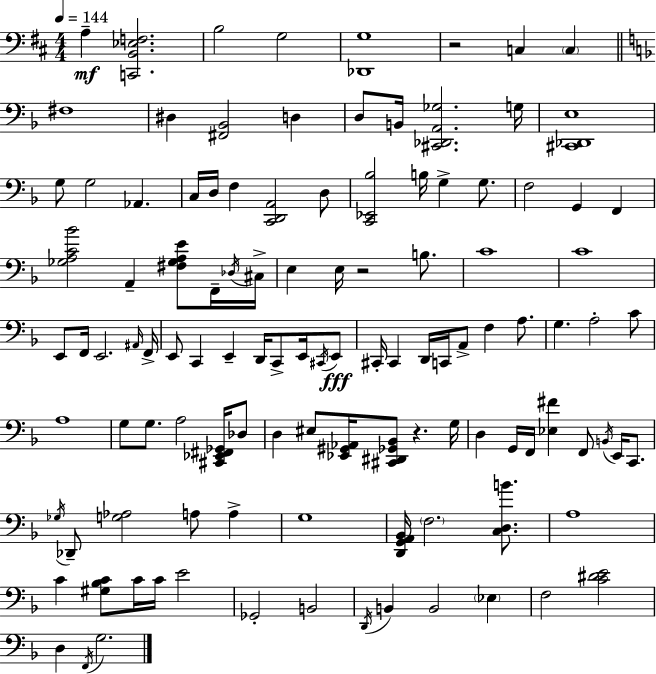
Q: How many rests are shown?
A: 3